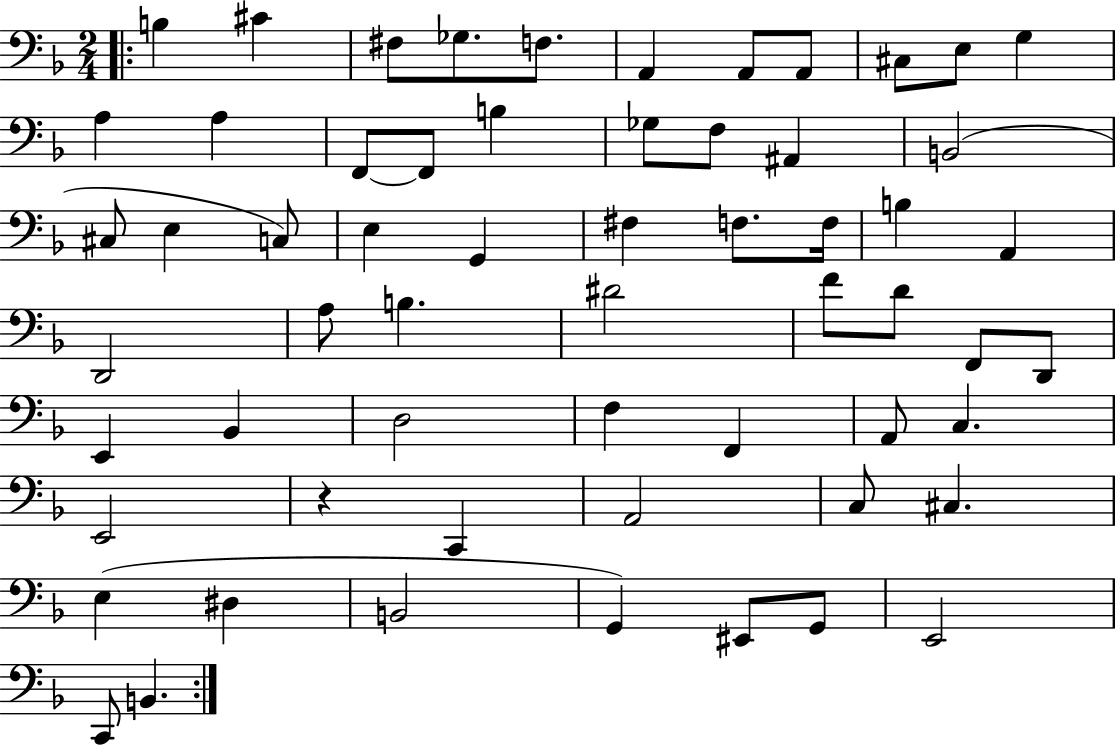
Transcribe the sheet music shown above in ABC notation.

X:1
T:
M:2/4
L:1/8
K:F clef=bass
|: =B,2 ^C2 | ^F, _G,3/2 =F,3/2 | A,,2 A,, A,, | ^C, E, G,2 |
A,2 A,2 | F,,- F,, =B,2 | _G, F, ^A,,2 | (=B,,4 |
^C, E,2 =C,) | E,2 G,,2 | ^F,2 =F,3/2 =F,/2 | =B,2 A,,2 |
D,,4 | A, =B,3 | ^D4 | F D F,, D,, |
E,,2 B,,2 | D,4 | F,2 F,,2 | A,, C,3 |
E,,4 | z2 C,,2 | A,,4 | C, ^C,3 |
(E,2 ^D,2 | =B,,4 | G,,2) ^E,, G,, | E,,4 |
C,, =B,,3 :|